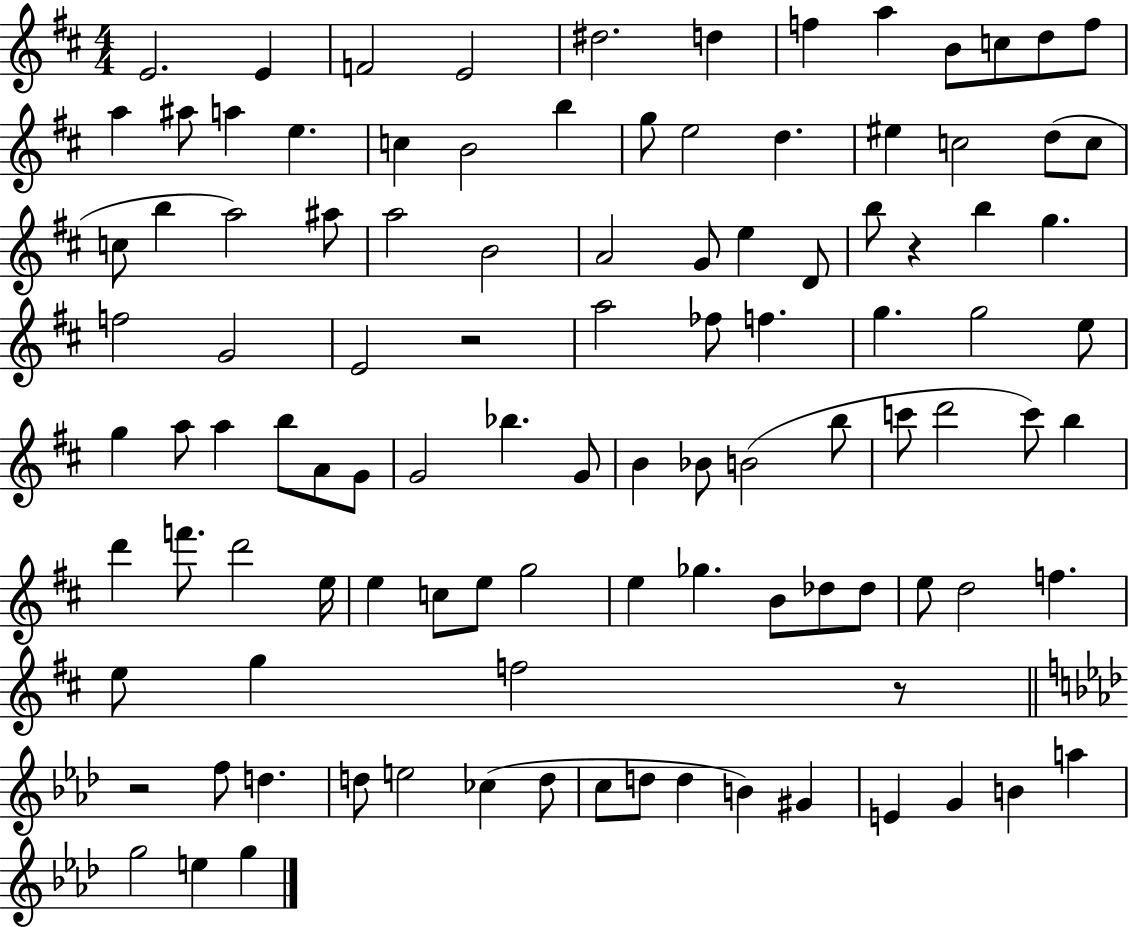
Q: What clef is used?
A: treble